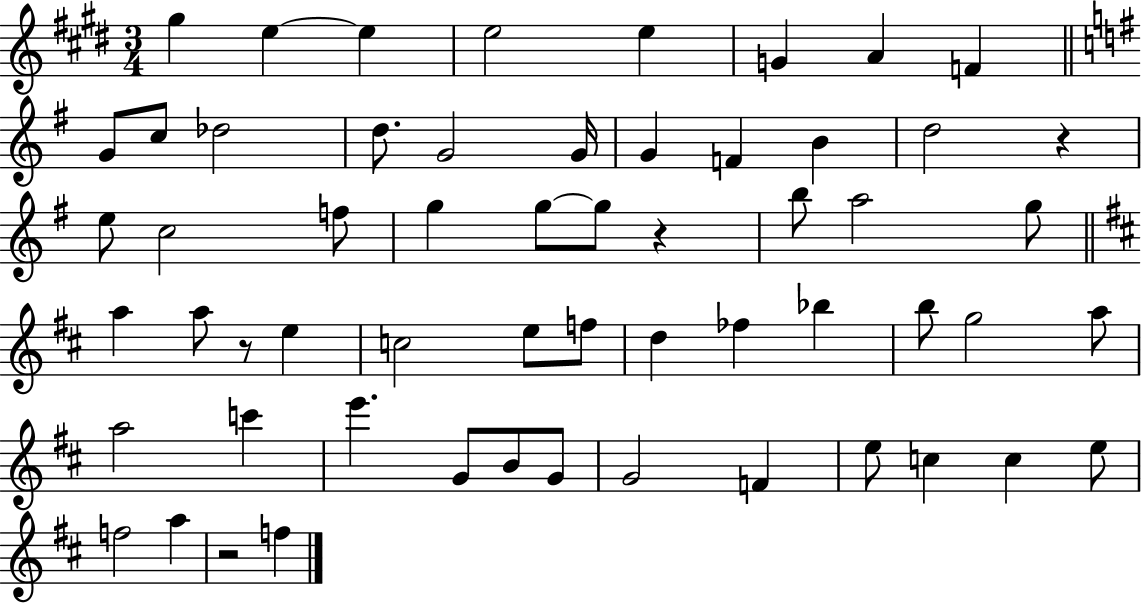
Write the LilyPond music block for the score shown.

{
  \clef treble
  \numericTimeSignature
  \time 3/4
  \key e \major
  gis''4 e''4~ e''4 | e''2 e''4 | g'4 a'4 f'4 | \bar "||" \break \key e \minor g'8 c''8 des''2 | d''8. g'2 g'16 | g'4 f'4 b'4 | d''2 r4 | \break e''8 c''2 f''8 | g''4 g''8~ g''8 r4 | b''8 a''2 g''8 | \bar "||" \break \key b \minor a''4 a''8 r8 e''4 | c''2 e''8 f''8 | d''4 fes''4 bes''4 | b''8 g''2 a''8 | \break a''2 c'''4 | e'''4. g'8 b'8 g'8 | g'2 f'4 | e''8 c''4 c''4 e''8 | \break f''2 a''4 | r2 f''4 | \bar "|."
}